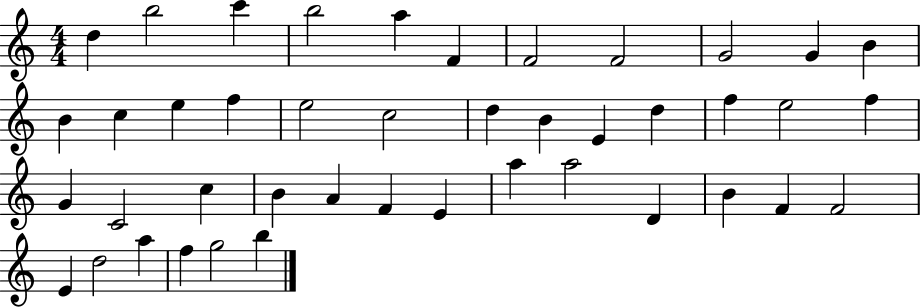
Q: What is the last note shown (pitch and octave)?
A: B5